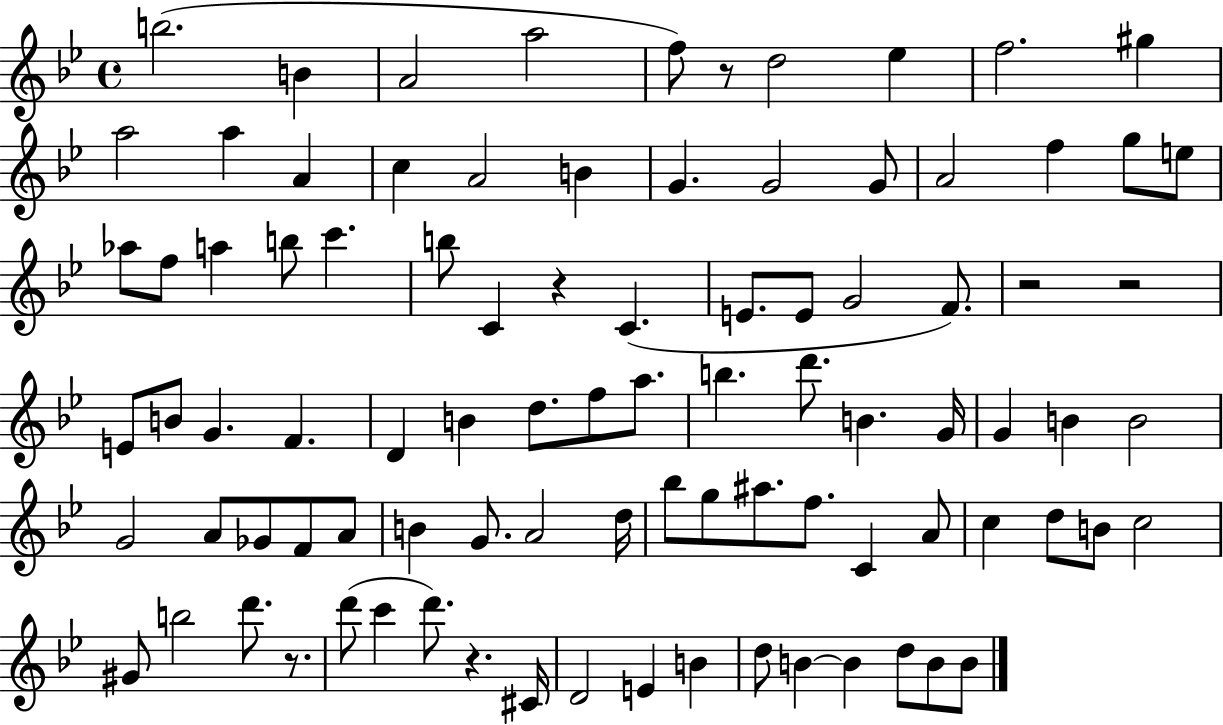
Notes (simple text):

B5/h. B4/q A4/h A5/h F5/e R/e D5/h Eb5/q F5/h. G#5/q A5/h A5/q A4/q C5/q A4/h B4/q G4/q. G4/h G4/e A4/h F5/q G5/e E5/e Ab5/e F5/e A5/q B5/e C6/q. B5/e C4/q R/q C4/q. E4/e. E4/e G4/h F4/e. R/h R/h E4/e B4/e G4/q. F4/q. D4/q B4/q D5/e. F5/e A5/e. B5/q. D6/e. B4/q. G4/s G4/q B4/q B4/h G4/h A4/e Gb4/e F4/e A4/e B4/q G4/e. A4/h D5/s Bb5/e G5/e A#5/e. F5/e. C4/q A4/e C5/q D5/e B4/e C5/h G#4/e B5/h D6/e. R/e. D6/e C6/q D6/e. R/q. C#4/s D4/h E4/q B4/q D5/e B4/q B4/q D5/e B4/e B4/e